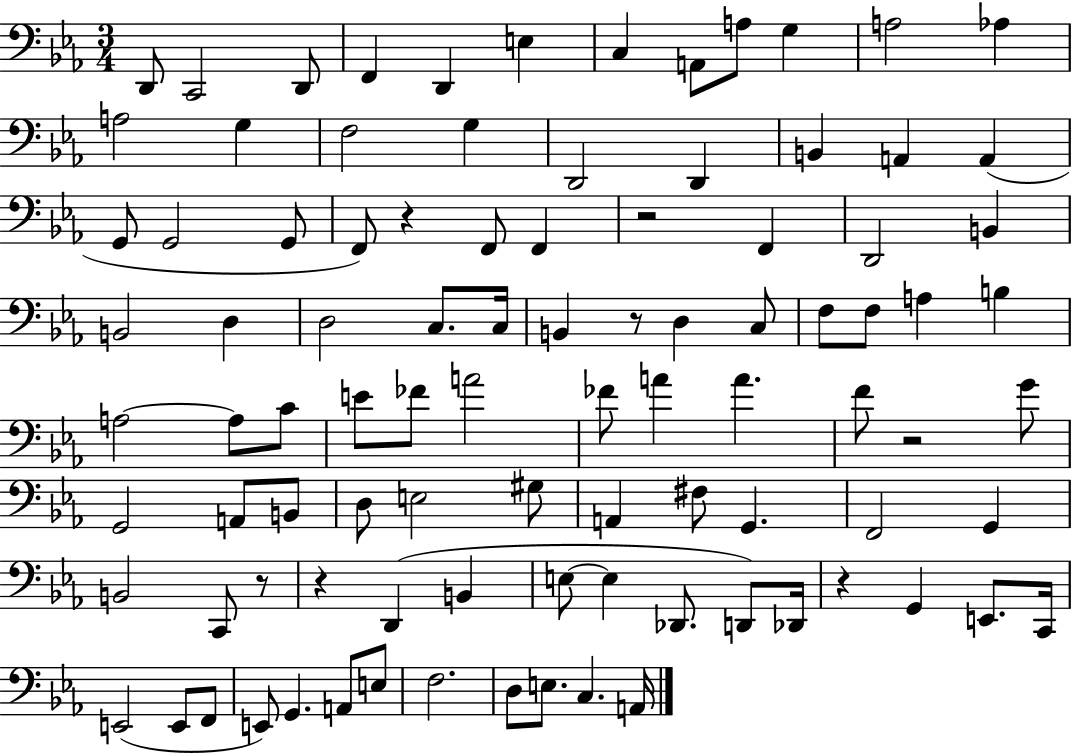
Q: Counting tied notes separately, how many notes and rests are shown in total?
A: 95